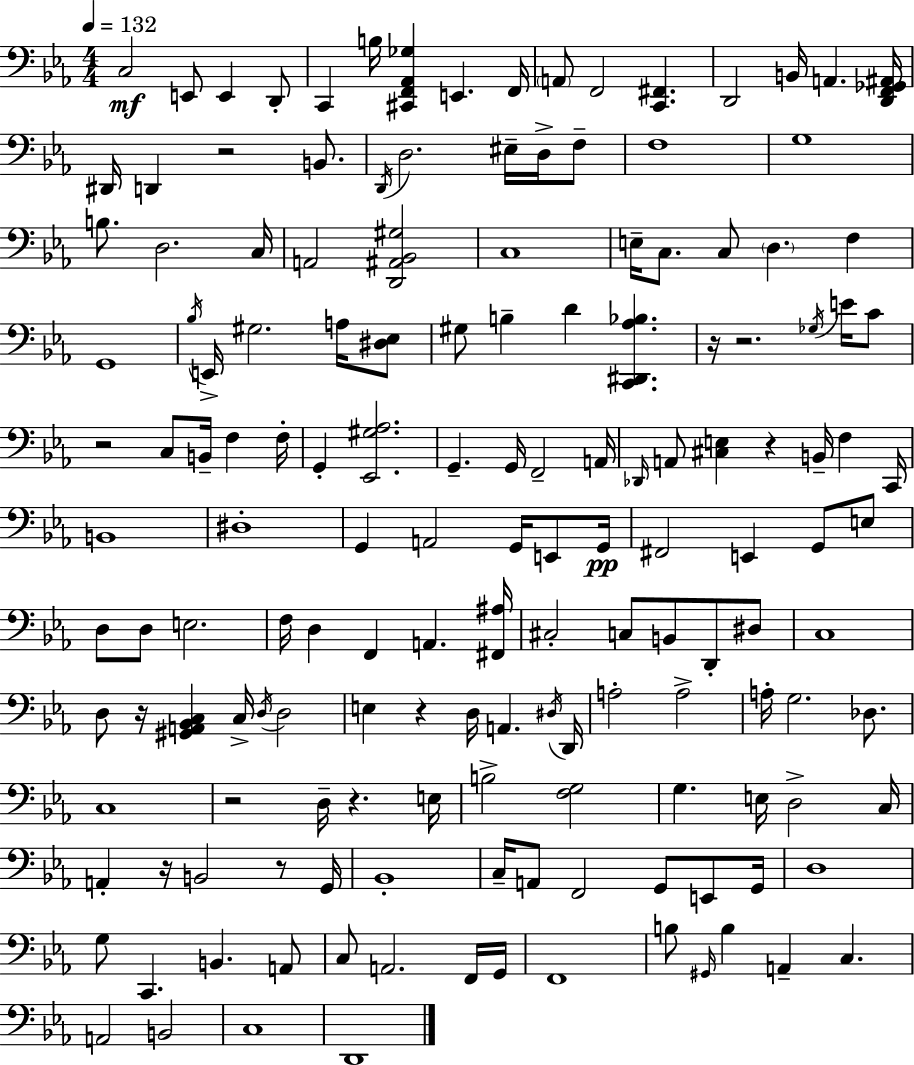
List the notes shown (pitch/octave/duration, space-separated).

C3/h E2/e E2/q D2/e C2/q B3/s [C#2,F2,Ab2,Gb3]/q E2/q. F2/s A2/e F2/h [C2,F#2]/q. D2/h B2/s A2/q. [D2,F2,Gb2,A#2]/s D#2/s D2/q R/h B2/e. {D2/s} D3/h. E#3/s D3/s F3/e F3/w G3/w B3/e. D3/h. C3/s A2/h [D2,A#2,Bb2,G#3]/h C3/w E3/s C3/e. C3/e D3/q. F3/q G2/w {Bb3/s} E2/s G#3/h. A3/s [D#3,Eb3]/e G#3/e B3/q D4/q [C2,D#2,Ab3,Bb3]/q. R/s R/h. {Gb3/s} E4/s C4/e R/h C3/e B2/s F3/q F3/s G2/q [Eb2,G#3,Ab3]/h. G2/q. G2/s F2/h A2/s {Db2/s} A2/e [C#3,E3]/q R/q B2/s F3/q C2/s B2/w D#3/w G2/q A2/h G2/s E2/e G2/s F#2/h E2/q G2/e E3/e D3/e D3/e E3/h. F3/s D3/q F2/q A2/q. [F#2,A#3]/s C#3/h C3/e B2/e D2/e D#3/e C3/w D3/e R/s [G#2,A2,Bb2,C3]/q C3/s {D3/s} D3/h E3/q R/q D3/s A2/q. {D#3/s} D2/s A3/h A3/h A3/s G3/h. Db3/e. C3/w R/h D3/s R/q. E3/s B3/h [F3,G3]/h G3/q. E3/s D3/h C3/s A2/q R/s B2/h R/e G2/s Bb2/w C3/s A2/e F2/h G2/e E2/e G2/s D3/w G3/e C2/q. B2/q. A2/e C3/e A2/h. F2/s G2/s F2/w B3/e {G#2/s} B3/q A2/q C3/q. A2/h B2/h C3/w D2/w